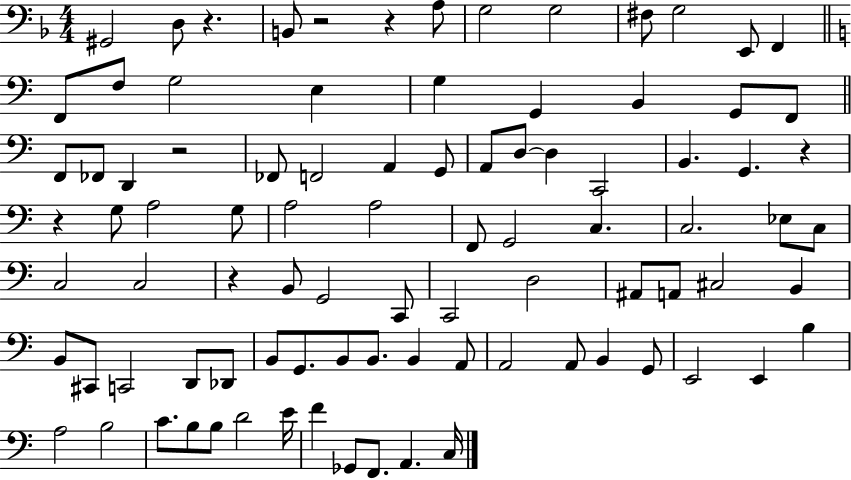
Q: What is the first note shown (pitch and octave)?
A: G#2